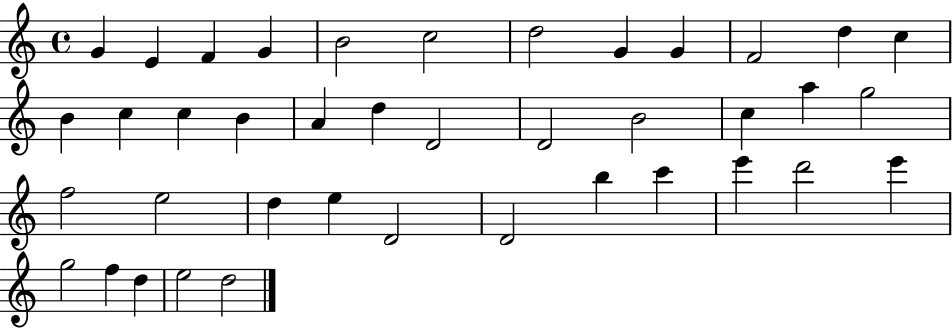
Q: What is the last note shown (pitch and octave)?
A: D5